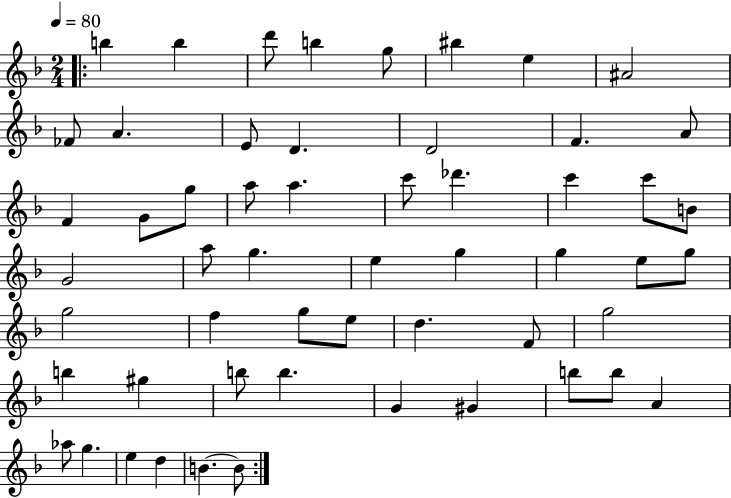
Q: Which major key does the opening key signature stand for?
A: F major